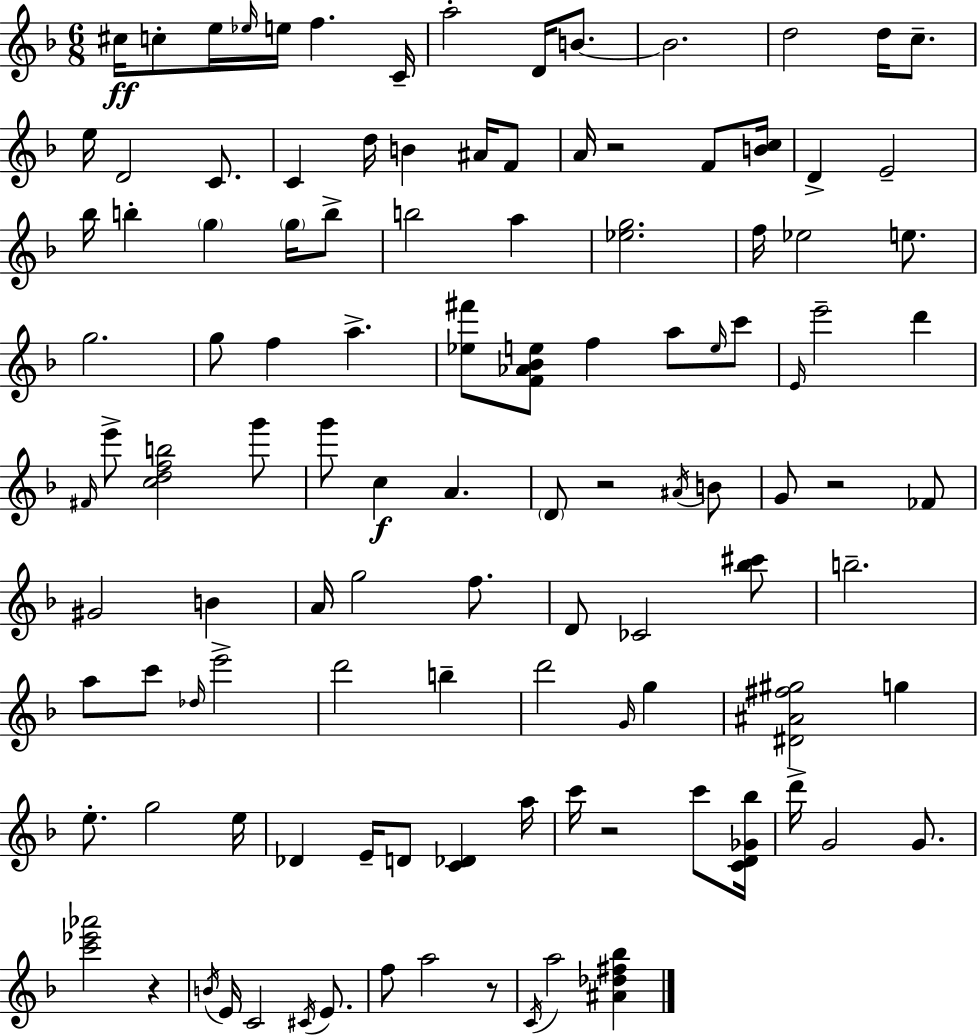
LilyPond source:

{
  \clef treble
  \numericTimeSignature
  \time 6/8
  \key f \major
  cis''16\ff c''8-. e''16 \grace { ees''16 } e''16 f''4. c'16-- | a''2-. d'16 b'8.~ | b'2. | d''2 d''16 c''8.-- | \break e''16 d'2 c'8. | c'4 d''16 b'4 ais'16 f'8 | a'16 r2 f'8 <b' c''>16 | d'4-> e'2-- | \break bes''16 b''4-. \parenthesize g''4 \parenthesize g''16 b''8-> | b''2 a''4 | <ees'' g''>2. | f''16 ees''2 e''8. | \break g''2. | g''8 f''4 a''4.-> | <ees'' fis'''>8 <f' aes' bes' e''>8 f''4 a''8 \grace { e''16 } c'''8 | \grace { e'16 } e'''2-- d'''4 | \break \grace { fis'16 } e'''8-> <c'' d'' f'' b''>2 g'''8 | g'''8 c''4\f a'4. | \parenthesize d'8 r2 \acciaccatura { ais'16 } b'8 | g'8 r2 fes'8 | \break gis'2 b'4 | a'16 g''2 f''8. | d'8 ces'2 <bes'' cis'''>8 | b''2.-- | \break a''8 c'''8 \grace { des''16 } e'''2-> | d'''2 b''4-- | d'''2 \grace { g'16 } g''4 | <dis' ais' fis'' gis''>2 g''4 | \break e''8.-. g''2 e''16 | des'4 e'16-- d'8 <c' des'>4 a''16 | c'''16 r2 c'''8 <c' d' ges' bes''>16 | d'''16-> g'2 g'8. | \break <c''' ees''' aes'''>2 r4 | \acciaccatura { b'16 } e'16 c'2 \acciaccatura { cis'16 } e'8. | f''8 a''2 r8 | \acciaccatura { c'16 } a''2 <ais' des'' fis'' bes''>4 | \break \bar "|."
}